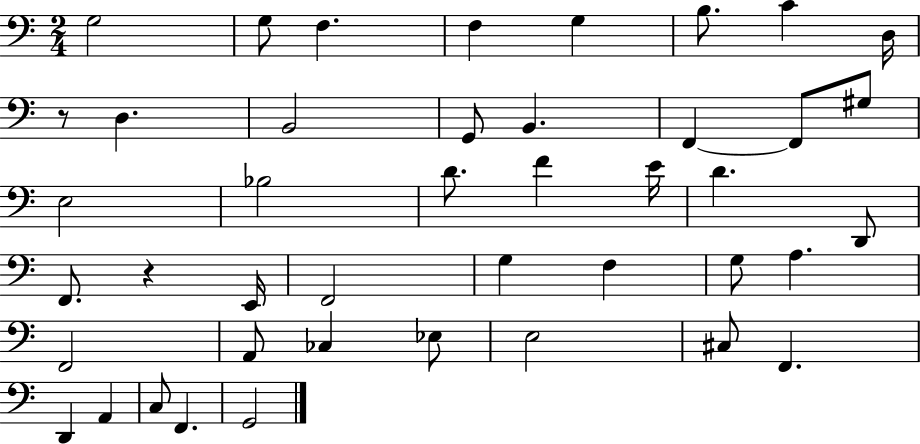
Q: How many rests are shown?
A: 2